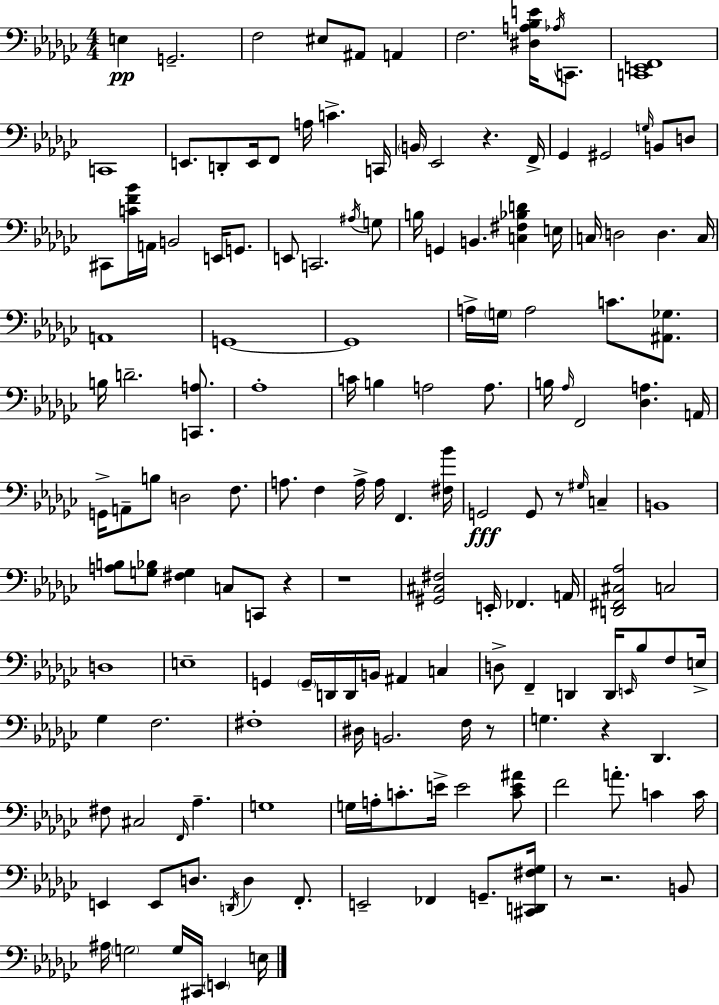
E3/q G2/h. F3/h E#3/e A#2/e A2/q F3/h. [D#3,A3,Bb3,E4]/s {Ab3/s} C2/e. [C2,E2,F2]/w C2/w E2/e. D2/e E2/s F2/e A3/s C4/q. C2/s B2/s Eb2/h R/q. F2/s Gb2/q G#2/h {G3/s} B2/e D3/e C#2/e [C4,F4,Bb4]/s A2/s B2/h E2/s G2/e. E2/e C2/h. {A#3/s} G3/e B3/s G2/q B2/q. [C3,F#3,Bb3,D4]/q E3/s C3/s D3/h D3/q. C3/s A2/w G2/w G2/w A3/s G3/s A3/h C4/e. [A#2,Gb3]/e. B3/s D4/h. [C2,A3]/e. Ab3/w C4/s B3/q A3/h A3/e. B3/s {Ab3/s} F2/h [Db3,A3]/q. A2/s G2/s A2/e B3/e D3/h F3/e. A3/e. F3/q A3/s A3/s F2/q. [F#3,Bb4]/s G2/h G2/e R/e {G#3/s} C3/q B2/w [A3,B3]/e [G3,Bb3]/e [F#3,G3]/q C3/e C2/e R/q R/w [G#2,C#3,F#3]/h E2/s Fb2/q. A2/s [D2,F#2,C#3,Ab3]/h C3/h D3/w E3/w G2/q G2/s D2/s D2/s B2/s A#2/q C3/q D3/e F2/q D2/q D2/s {E2/s} Bb3/e F3/e E3/s Gb3/q F3/h. F#3/w D#3/s B2/h. F3/s R/e G3/q. R/q Db2/q. F#3/e C#3/h {F2/s} Ab3/q. G3/w G3/s A3/s C4/e. E4/s E4/h [C4,E4,A#4]/e F4/h A4/e. C4/q C4/s E2/q E2/e D3/e. {D2/s} D3/q F2/e. E2/h Fb2/q G2/e. [C#2,D2,F#3,Gb3]/s R/e R/h. B2/e A#3/s G3/h G3/s C#2/s E2/q E3/s